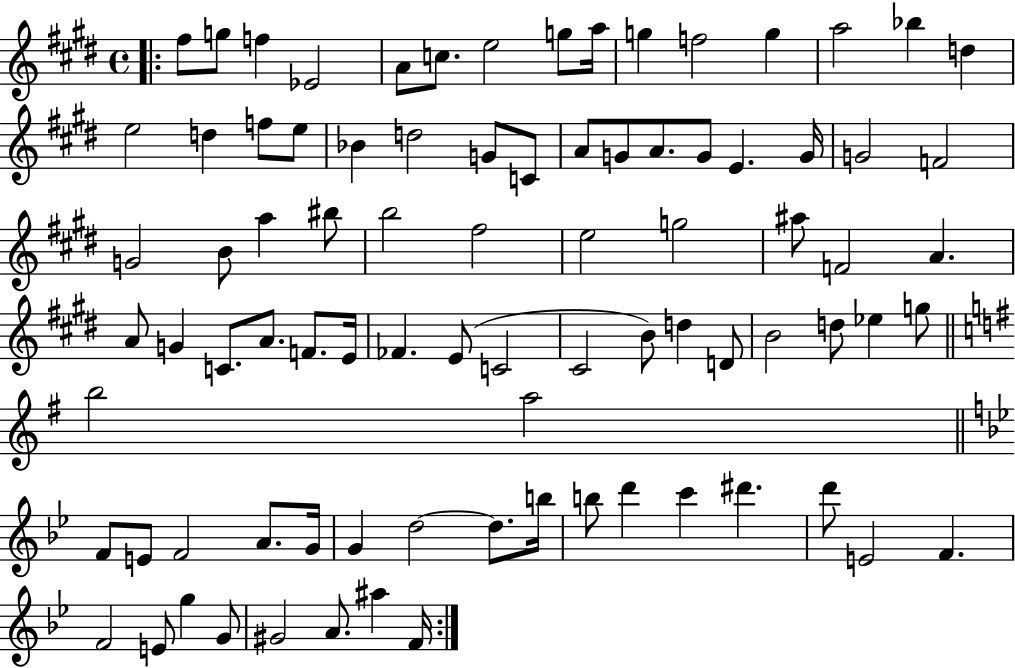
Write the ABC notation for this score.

X:1
T:
M:C
L:1/8
K:E
|: f =g =f2 _E4 | A =c3/2 e4 =g a/2 | =g2 =f4 =g2 | a4 _b2 =d2 |
e4 =d2 =f e | _B2 =d4 =G =C | A =G A3/2 =G E3 =G/2 | =G4 =F4 |
=G4 B a2 ^b | b4 f4 | e4 =g4 | ^a =F4 =A3 |
A =G2 =C3/2 A3/2 =F3/2 E/2 | _F3 (E =C4 | C4 B) =d2 =D | B4 =d _e2 =g ||
K:G
b4 a4 ||
K:Gm
F =E F4 A3/2 G/2 | G2 d4- d3/2 =b/2 | =b d'2 c'2 ^d'3 | d' =E4 F3 |
F4 =E g2 G | ^G4 A3/2 ^a2 F/2 :|